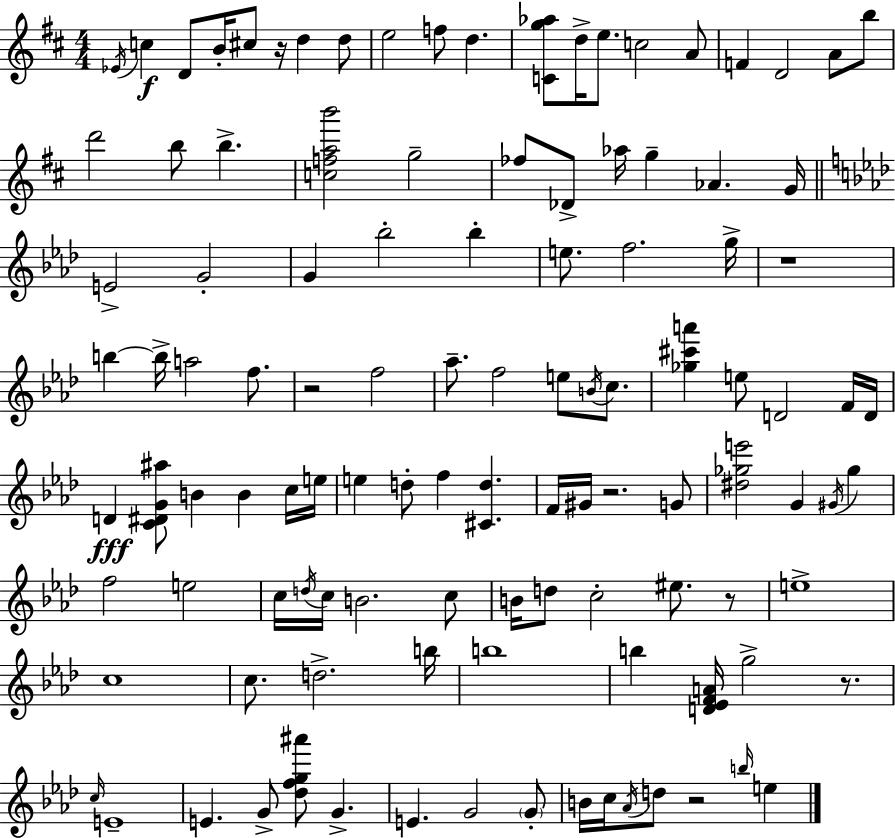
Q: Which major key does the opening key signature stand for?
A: D major